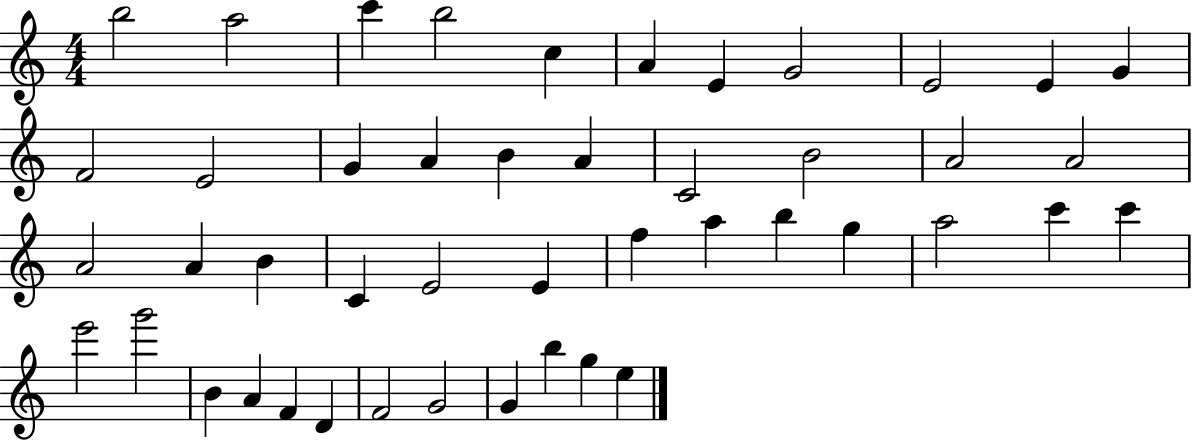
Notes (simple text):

B5/h A5/h C6/q B5/h C5/q A4/q E4/q G4/h E4/h E4/q G4/q F4/h E4/h G4/q A4/q B4/q A4/q C4/h B4/h A4/h A4/h A4/h A4/q B4/q C4/q E4/h E4/q F5/q A5/q B5/q G5/q A5/h C6/q C6/q E6/h G6/h B4/q A4/q F4/q D4/q F4/h G4/h G4/q B5/q G5/q E5/q